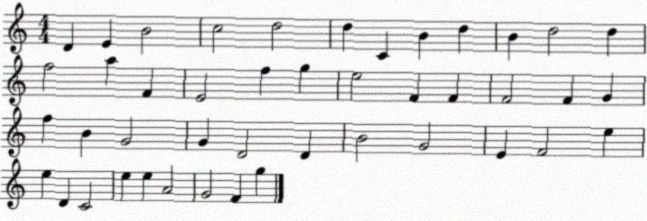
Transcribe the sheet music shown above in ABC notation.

X:1
T:
M:4/4
L:1/8
K:C
D2 E2 B4 | c4 d4 | d2 C2 B2 d2 | B2 d4 d2 |
f4 a2 F2 | E4 f2 g2 | e4 F2 F2 | F4 F2 G2 |
f2 B2 G4 | G2 D4 D2 | B4 G4 | E2 F4 e2 |
e2 D2 C4 | e2 e2 A4 | G4 F2 g2 |]